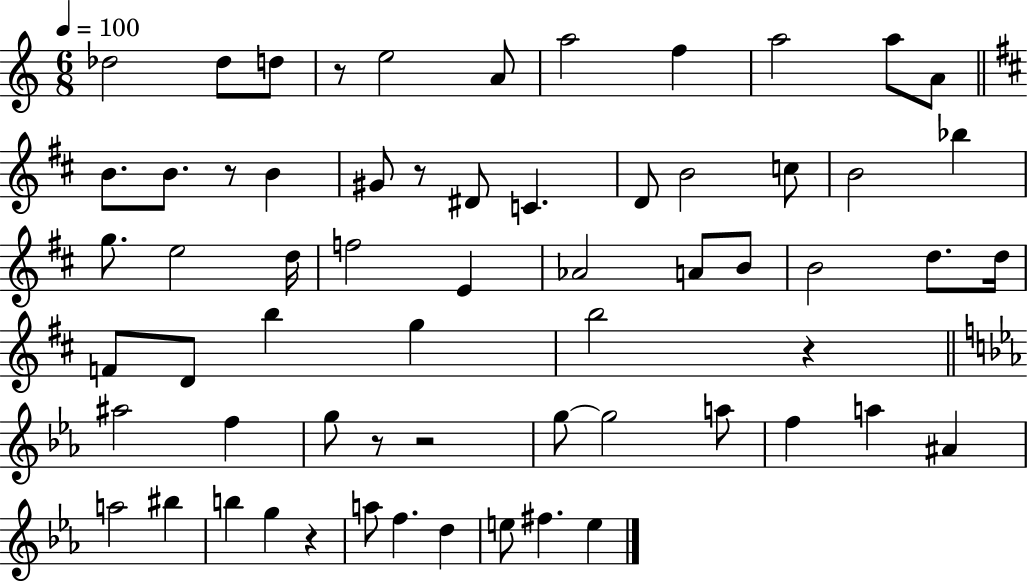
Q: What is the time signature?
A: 6/8